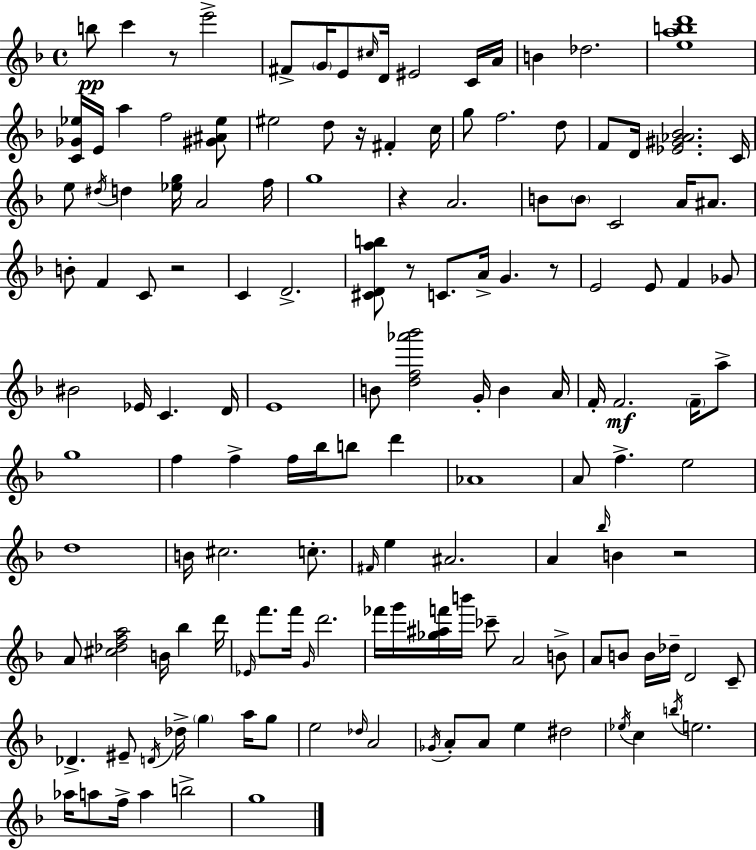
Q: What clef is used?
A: treble